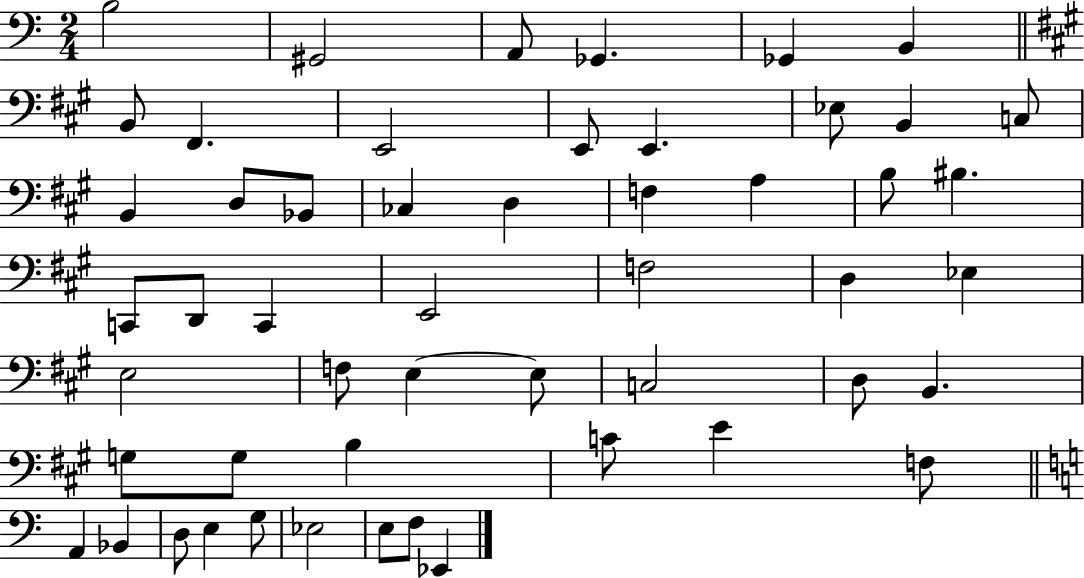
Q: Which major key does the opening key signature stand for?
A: C major